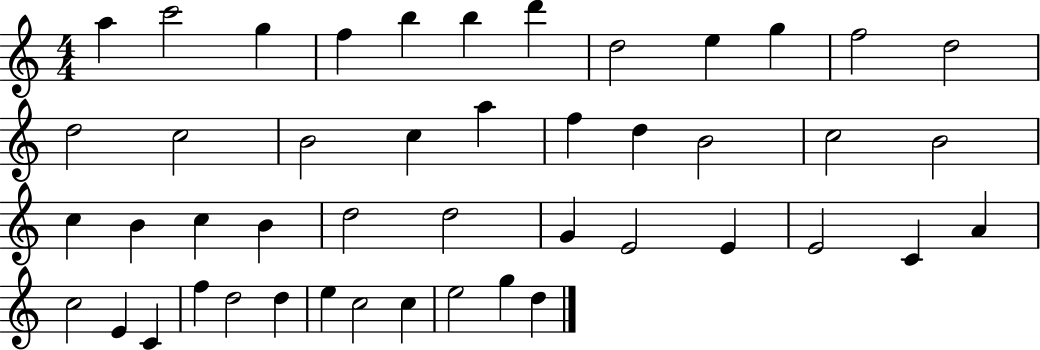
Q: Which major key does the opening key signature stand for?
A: C major